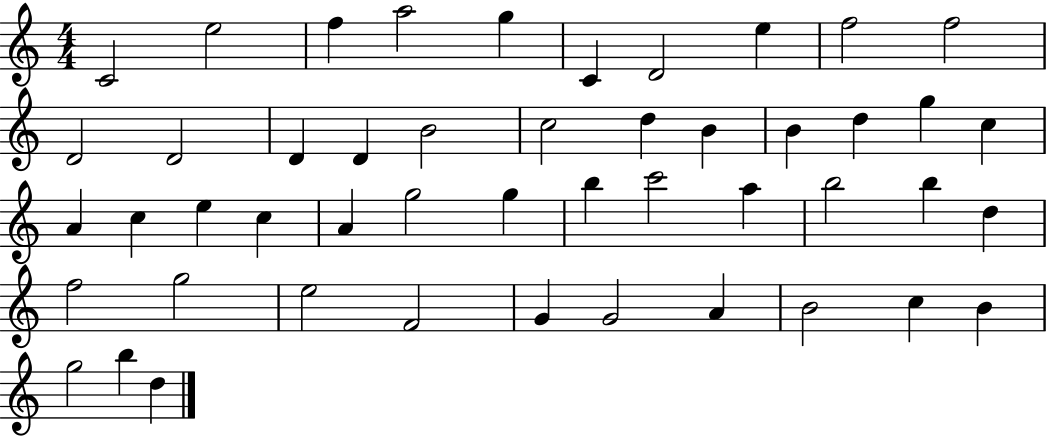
C4/h E5/h F5/q A5/h G5/q C4/q D4/h E5/q F5/h F5/h D4/h D4/h D4/q D4/q B4/h C5/h D5/q B4/q B4/q D5/q G5/q C5/q A4/q C5/q E5/q C5/q A4/q G5/h G5/q B5/q C6/h A5/q B5/h B5/q D5/q F5/h G5/h E5/h F4/h G4/q G4/h A4/q B4/h C5/q B4/q G5/h B5/q D5/q